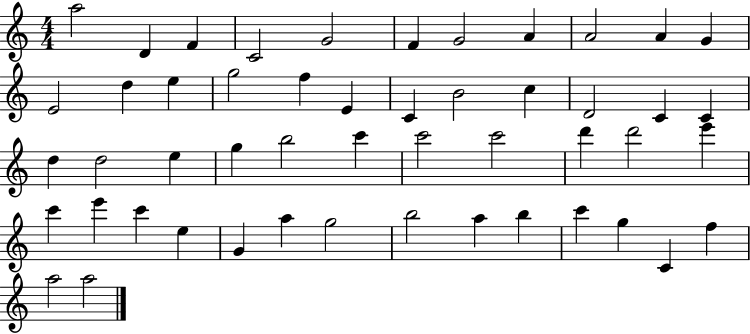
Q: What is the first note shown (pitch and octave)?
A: A5